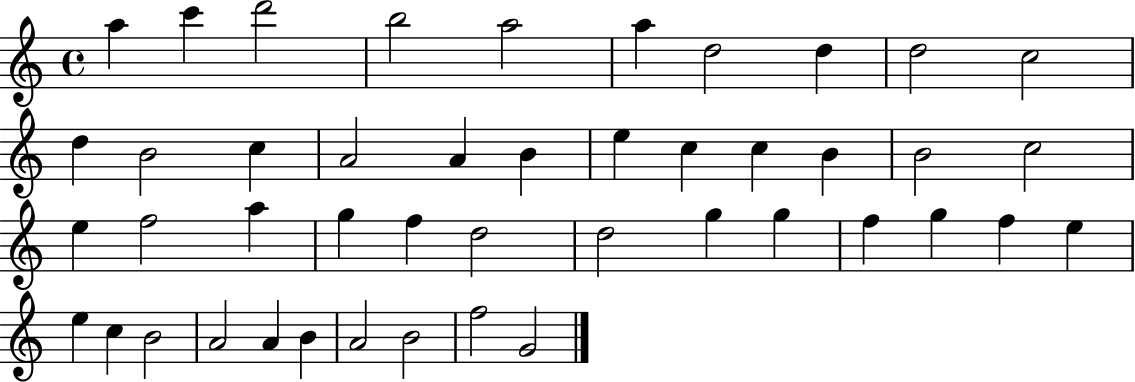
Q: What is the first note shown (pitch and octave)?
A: A5